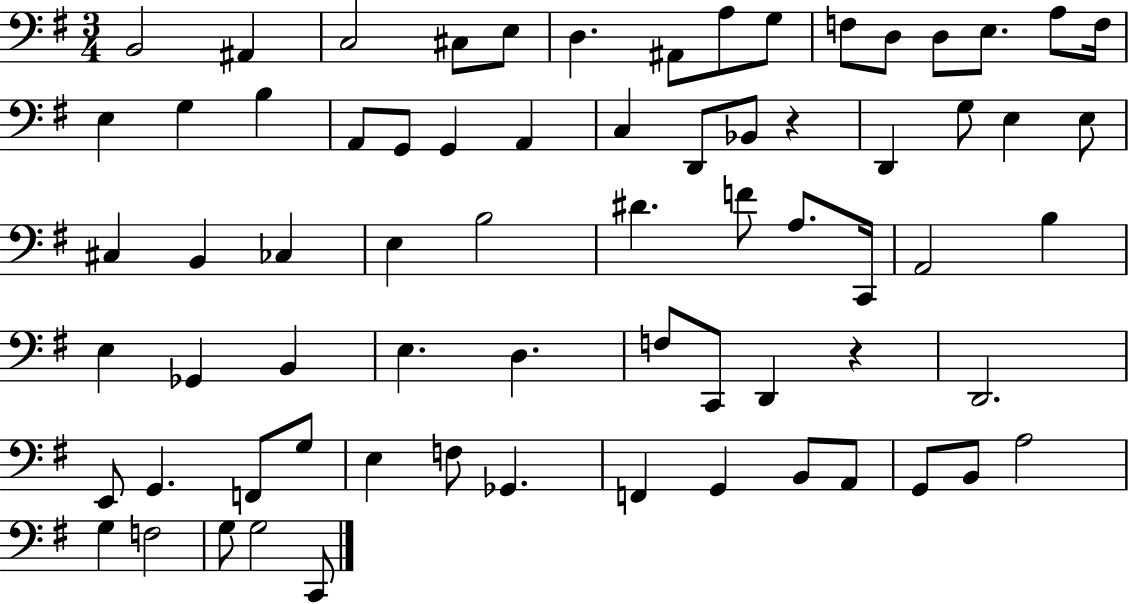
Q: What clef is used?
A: bass